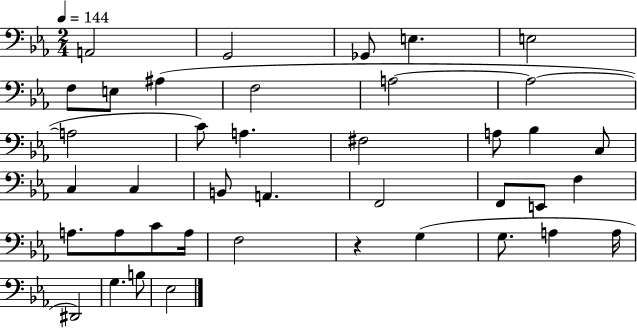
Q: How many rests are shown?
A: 1